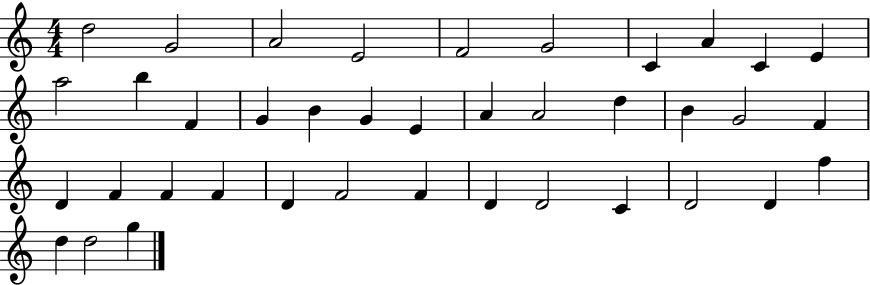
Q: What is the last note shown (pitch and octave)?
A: G5